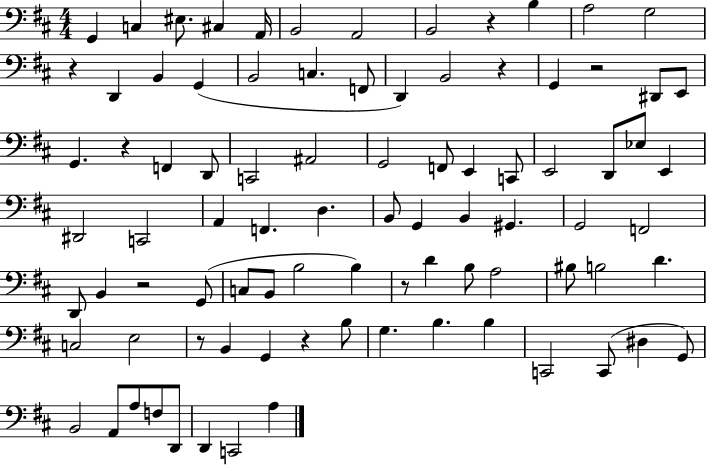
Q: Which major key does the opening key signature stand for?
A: D major